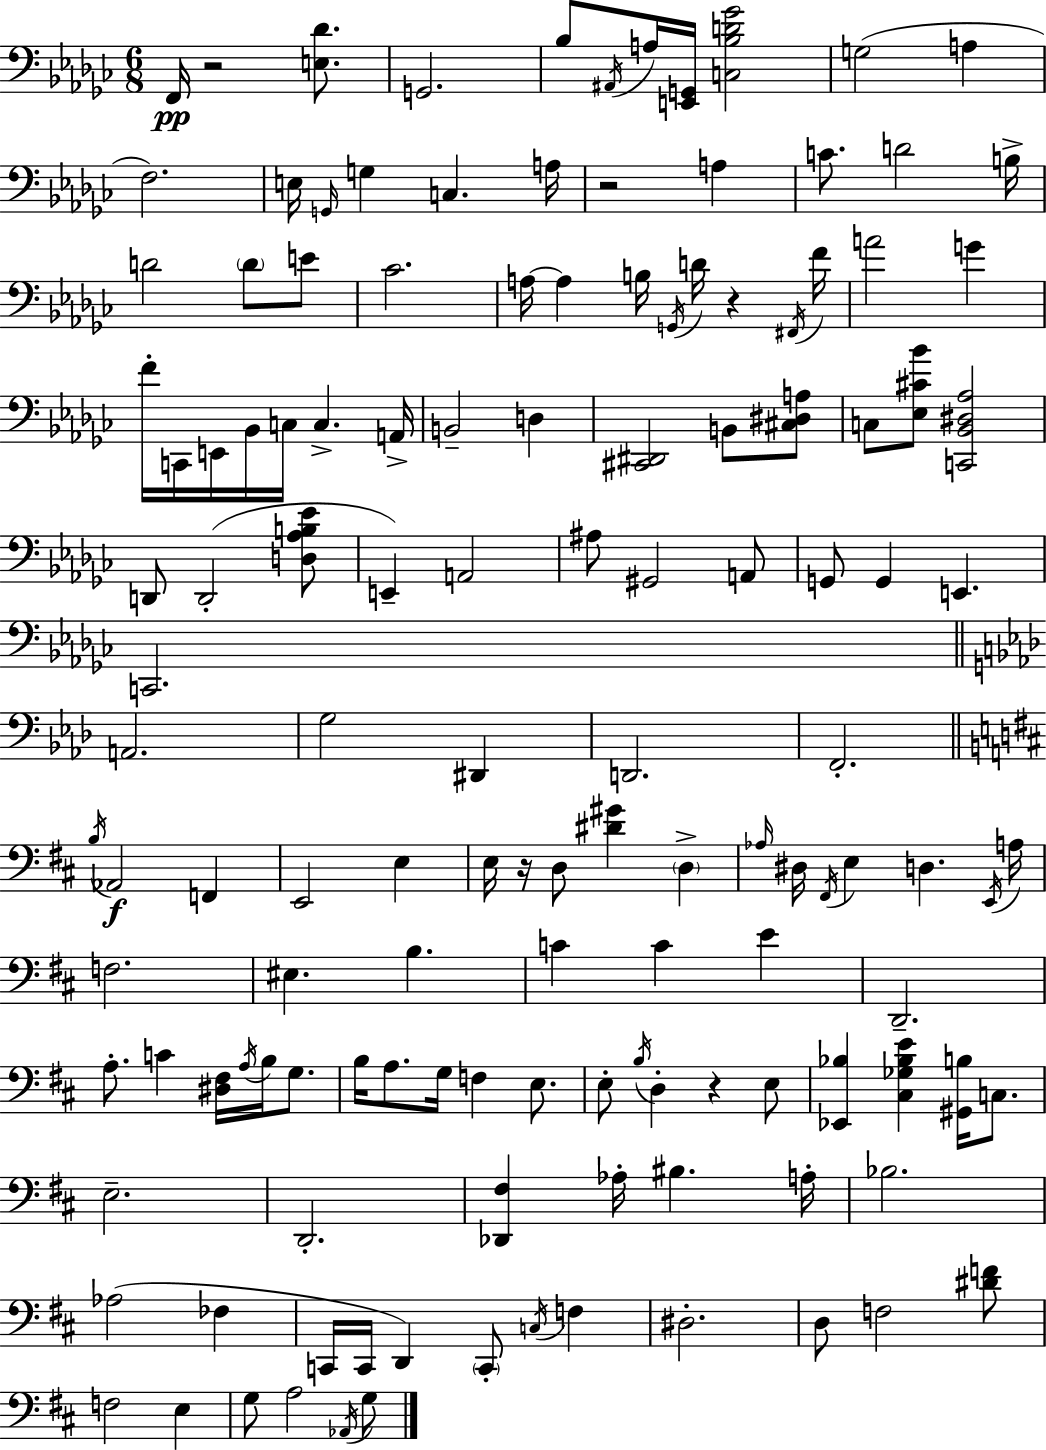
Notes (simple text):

F2/s R/h [E3,Db4]/e. G2/h. Bb3/e {A#2/s} A3/s [E2,G2]/s [C3,Bb3,D4,Gb4]/h G3/h A3/q F3/h. E3/s {G2/s} G3/q C3/q. A3/s R/h A3/q C4/e. D4/h B3/s D4/h D4/e E4/e Cb4/h. A3/s A3/q B3/s {G2/s} D4/s R/q {F#2/s} F4/s A4/h G4/q F4/s C2/s E2/s Bb2/s C3/s C3/q. A2/s B2/h D3/q [C#2,D#2]/h B2/e [C#3,D#3,A3]/e C3/e [Eb3,C#4,Bb4]/e [C2,Bb2,D#3,Ab3]/h D2/e D2/h [D3,Ab3,B3,Eb4]/e E2/q A2/h A#3/e G#2/h A2/e G2/e G2/q E2/q. C2/h. A2/h. G3/h D#2/q D2/h. F2/h. {B3/s} Ab2/h F2/q E2/h E3/q E3/s R/s D3/e [D#4,G#4]/q D3/q {Ab3/s} D#3/s {F#2/s} E3/q D3/q. {E2/s} A3/s F3/h. E#3/q. B3/q. C4/q C4/q E4/q D2/h. A3/e. C4/q [D#3,F#3]/s {A3/s} B3/s G3/e. B3/s A3/e. G3/s F3/q E3/e. E3/e {B3/s} D3/q R/q E3/e [Eb2,Bb3]/q [C#3,Gb3,Bb3,E4]/q [G#2,B3]/s C3/e. E3/h. D2/h. [Db2,F#3]/q Ab3/s B#3/q. A3/s Bb3/h. Ab3/h Fb3/q C2/s C2/s D2/q C2/e {C3/s} F3/q D#3/h. D3/e F3/h [D#4,F4]/e F3/h E3/q G3/e A3/h {Ab2/s} G3/e